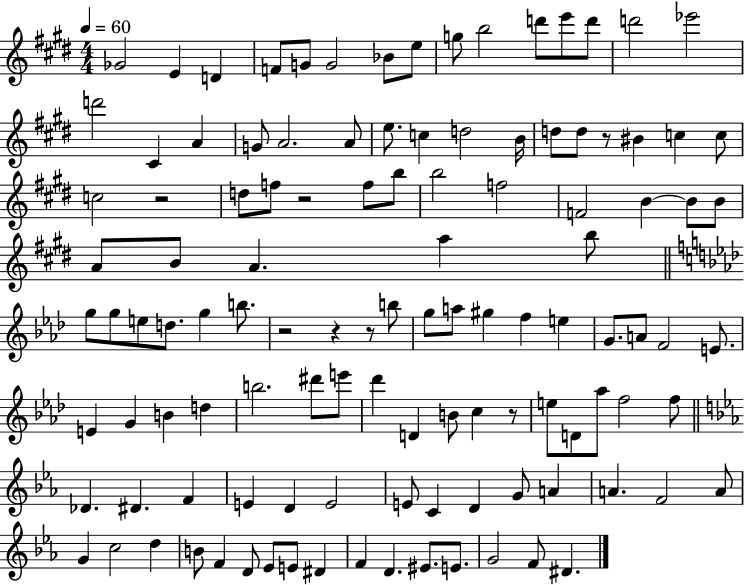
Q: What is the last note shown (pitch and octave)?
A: D#4